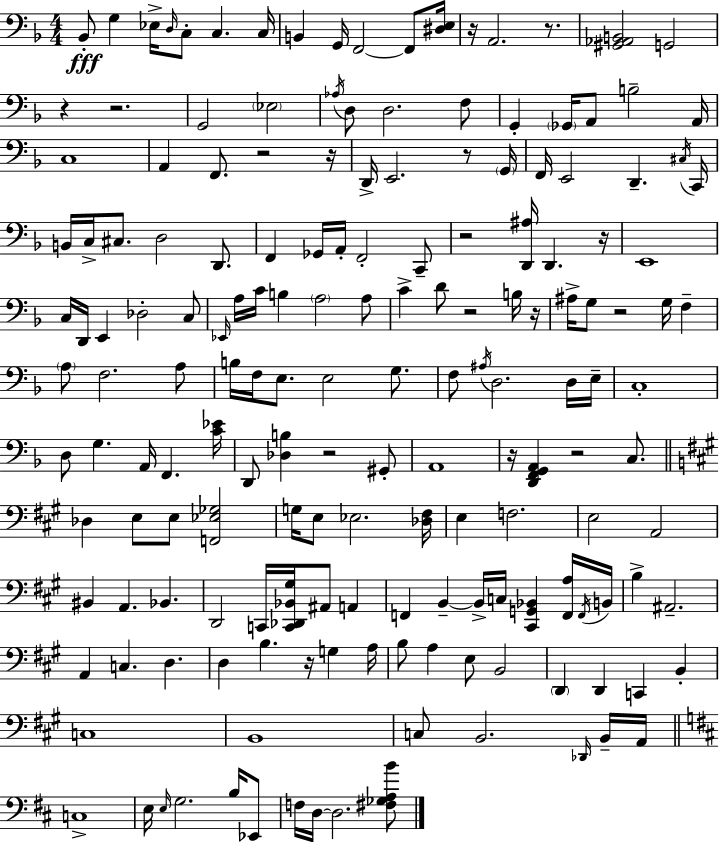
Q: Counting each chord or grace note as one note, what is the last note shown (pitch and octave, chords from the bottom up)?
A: [F#3,Gb3,A3,B4]